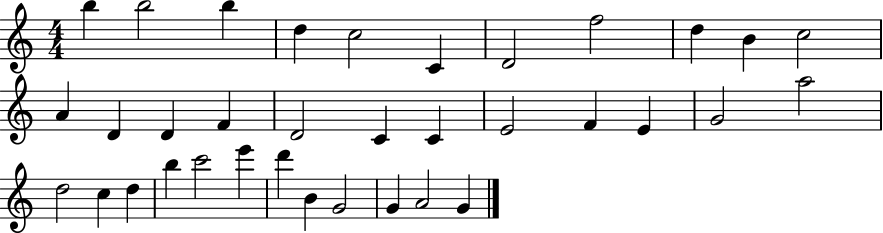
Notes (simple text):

B5/q B5/h B5/q D5/q C5/h C4/q D4/h F5/h D5/q B4/q C5/h A4/q D4/q D4/q F4/q D4/h C4/q C4/q E4/h F4/q E4/q G4/h A5/h D5/h C5/q D5/q B5/q C6/h E6/q D6/q B4/q G4/h G4/q A4/h G4/q